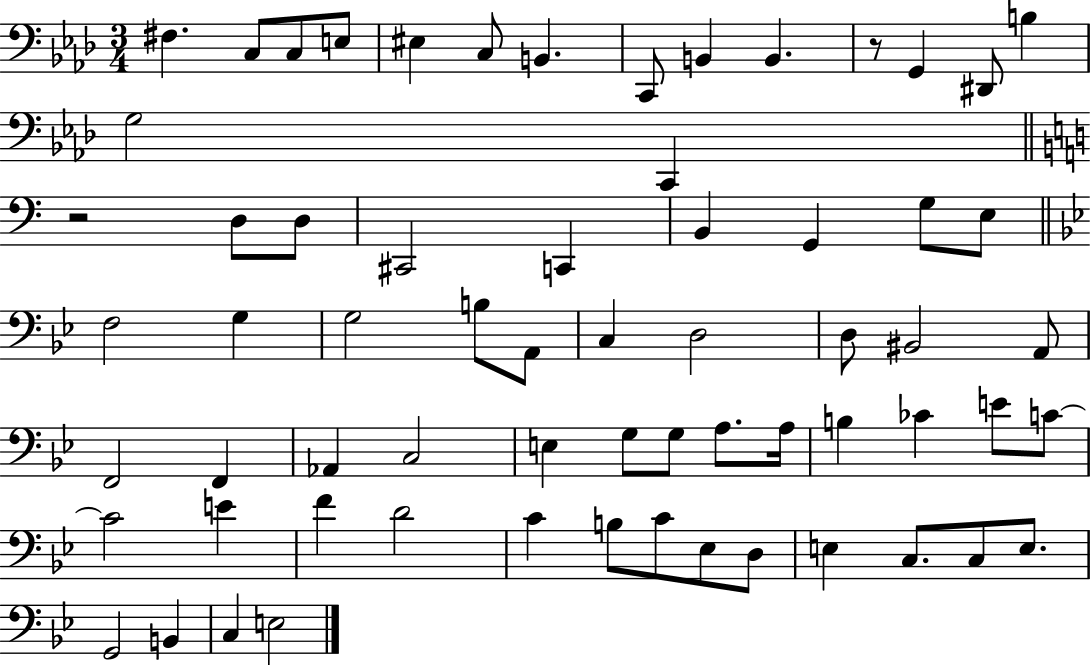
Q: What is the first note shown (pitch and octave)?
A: F#3